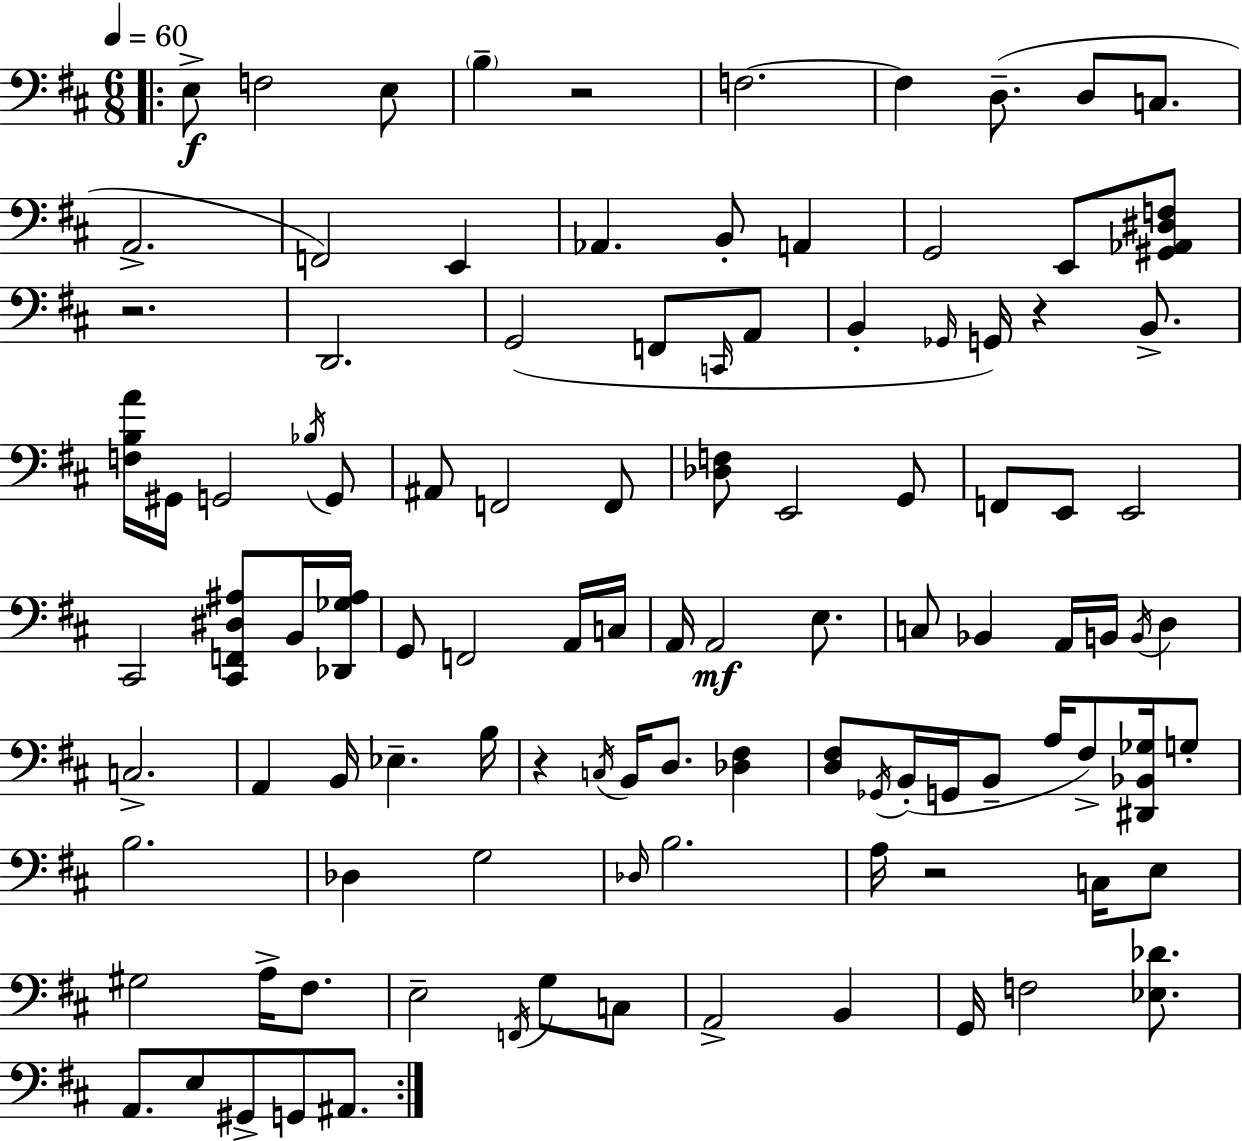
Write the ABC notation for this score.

X:1
T:
M:6/8
L:1/8
Q:1/4=60
K:D clef=bass
|: !f!!accent!E, =F,4 E, | !tenuto!B,2 z4 | =F,6- | =F,2 (!tenuto!D,3/2 D, =C,3/2 |
!accent!A,,6 | =F,,4) E,,2 | _A,,3 .B,, =A,,2 | G,,4 E,, [^G,,_A,,^D,=F,] |
z6 | D,,6 | (G,,4 =F,, {=C,,/2} A,, | .B,,2 {_G,,/2} =G,,/2) z2 !accent!B,,3/2 |
[=F,B,A]/2 ^G,,/2 =G,,4 {/_B,/2} =G,, | ^A,, =F,,4 =F,, | [_D,=F,] E,,4 G,, | =F,, E,, E,,4 |
C,,4 [C,,=F,,^D,^A,] B,,/2 [_D,,_G,^A,]/2 | G,, =F,,4 A,,/2 =C,/2 | A,,/2 !mf!A,,4 E,3/2 | =C, _B,,2 A,,/2 =B,,/2 {/=B,,/2} D,2 |
!accent!=C,6 | A,,2 B,,/2 !tenuto!_E,3 B,/2 | z2 {/=C,/2} B,,/2 D,3/2 [_D,F,]2 | [D,F,] {/_G,,/2} (.B,,/2 =G,,/2 !tenuto!B,, A,/2 !accent!F,) [^D,,_B,,_G,]/2 .=G, |
B,6 | _D,2 G,4 | {_D,/2} B,6 | A,/2 z4 =C,/2 E, |
^G,4 !accent!A,/2 F,3/2 | !tenuto!E,4 {/=F,,/2} G, =C, | !accent!A,,4 B,,2 | G,,/2 =F,4 [_E,_D]3/2 |
A,,3/2 E, !accent!^G,, =G,, ^A,,3/2 :|